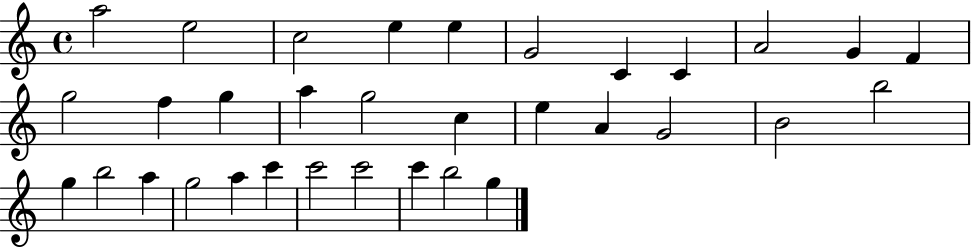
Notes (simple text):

A5/h E5/h C5/h E5/q E5/q G4/h C4/q C4/q A4/h G4/q F4/q G5/h F5/q G5/q A5/q G5/h C5/q E5/q A4/q G4/h B4/h B5/h G5/q B5/h A5/q G5/h A5/q C6/q C6/h C6/h C6/q B5/h G5/q